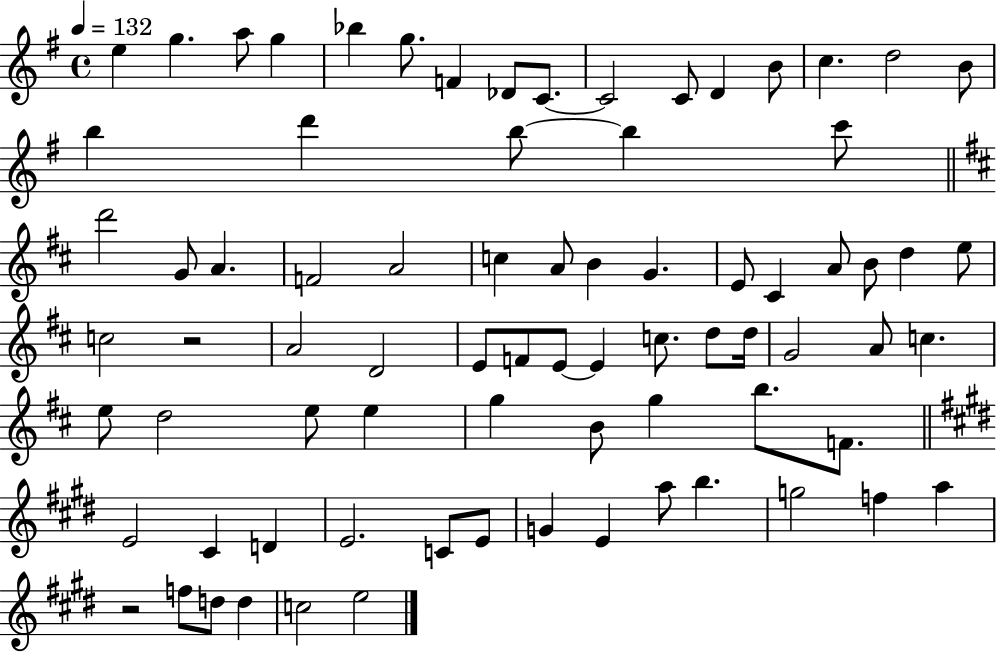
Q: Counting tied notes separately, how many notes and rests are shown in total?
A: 78